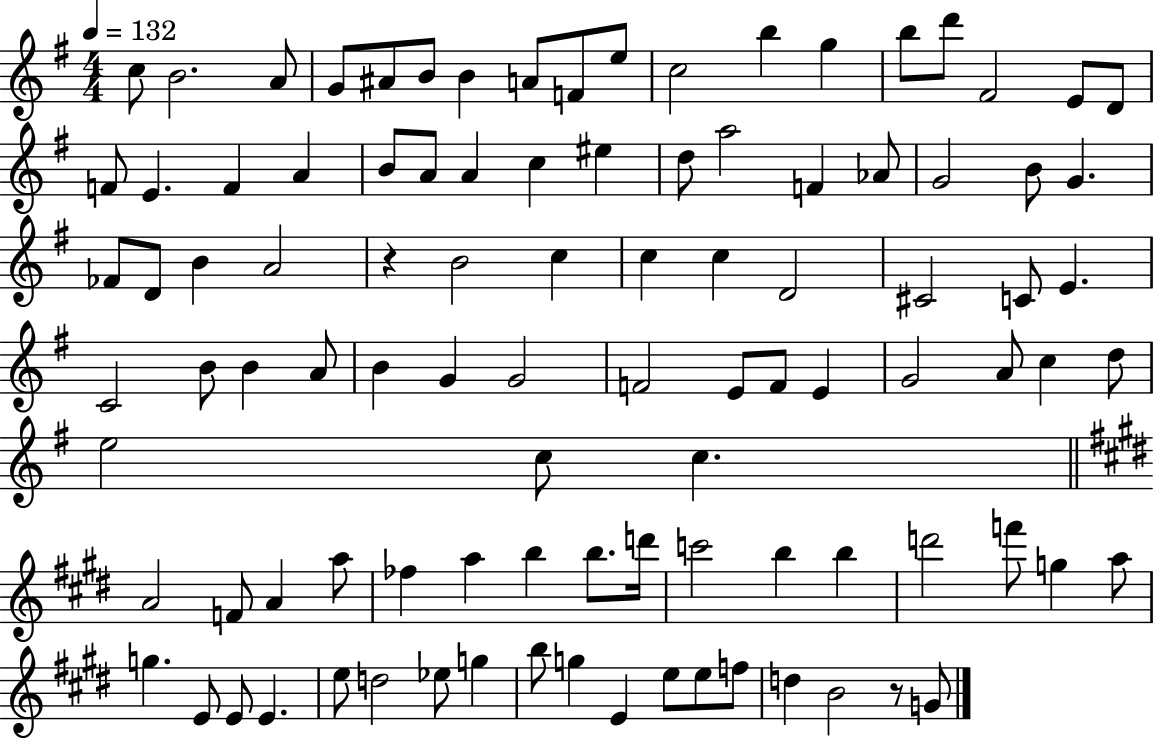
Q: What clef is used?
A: treble